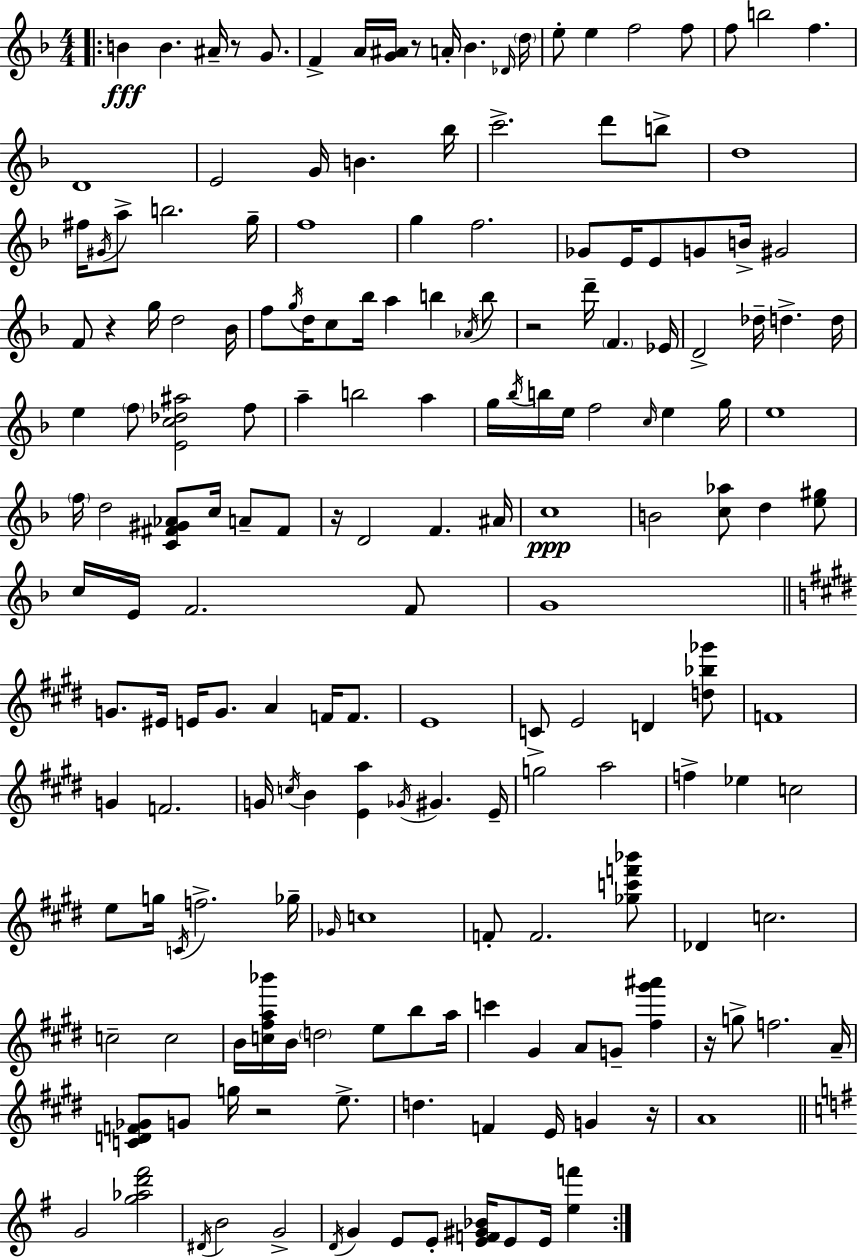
X:1
T:
M:4/4
L:1/8
K:Dm
|: !fff!=B2 =B3 !tenuto!^A/2 z G3/2 | !accent!F2 A/2 [G^A]/2 z .=A/2 B3 {_D/2} =d/2 | .e e2 f4 f | f =b4 f3 |
D8 | E4 G/2 =B3 _b/2 | !accent!c'6 d' !accent!=b | d8 |
^f/2 {/^G/2} !accent!a =b6 !tenuto!=g/2 | f8 | g2 f6 | _G E/2 E =G !accent!=B/2 ^G4 |
F z2 g/2 d4 B/2 | f {/g/2} d/2 c b/2 a2 =b2 {/_A/2} =b | z4 !tenuto!d'/2 F3 _E/2 | !accent!D4 !tenuto!_d/2 !accent!=d3 =d/2 |
e2 f [Ec_d^a]4 f | !tenuto!a2 =b4 a2 | g/2 {/b/2} =b/2 e/2 f4 {c/2} e2 g/2 | e8 |
f/2 d4 [C^F^G_A] c/2 !tenuto!=A ^F | z/2 D4 F3 ^A/2 | !ppp!c8 | =B4 [c_a] d2 [e^g] |
c/2 E/2 F6 F | G8 ||
K:E
=G3/2 ^E/2 =E/2 =G3/2 A2 =F/2 =F3/2 | E8 | !accent!=C E4 =D2 [=d_b_g'] | =F8 |
=G2 =F6 | =G/2 {/=c/2} B2 [Ea]2 {/_G/2} ^G3 !tenuto!E/2 | =g4 a4 | !accent!=f2 _e2 =c4 |
e =g/2 {/=C/2} !accent!=f6 !tenuto!_g/2 | {_G/2} =c8 | .=F =F6 [_g=c'=f'_b'] | _D2 =c6 |
!tenuto!=c4 =c4 | B/2 [=cfa_b']/2 =B/2 =d4 e =b a/2 | =c'2 G2 A !tenuto!=G [f^g'^a']2 | z/2 !accent!=g =f6 !tenuto!A/2 |
[=C=D=F_G] =G =g/2 z4 !accent!e3/2 | =d3 =F2 E/2 =G2 z/2 | A8 ||
K:G
G4 [g_ad'f']4 | {/^D/2} B4 !accent!G4 | {/D/2} G2 E .E [E=F^G_B]/2 E E/2 [e=f']2 :|